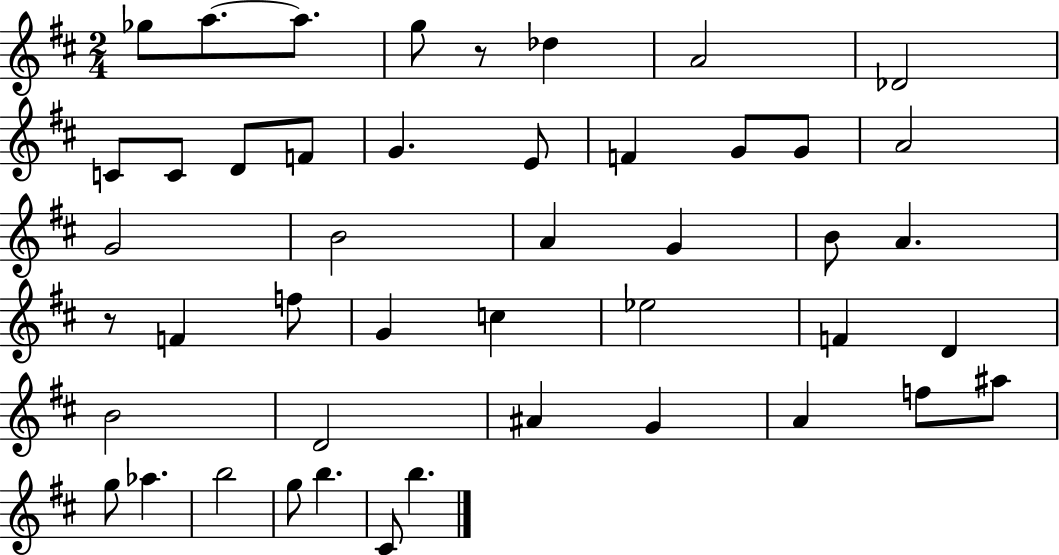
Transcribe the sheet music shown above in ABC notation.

X:1
T:
M:2/4
L:1/8
K:D
_g a3/2- a3/2 | g z _d2 | A4 | _D4 |
=C =C D =F | G3 E | =F2 G G | A4 |
G4 | B4 | A2 G2 | B A3 |
z =F2 =f | G2 =c2 | _e4 | =F2 D2 |
B4 | D4 | ^A2 G2 | A2 =f ^a |
g _a3 | b4 | g b3 | C b3 |]